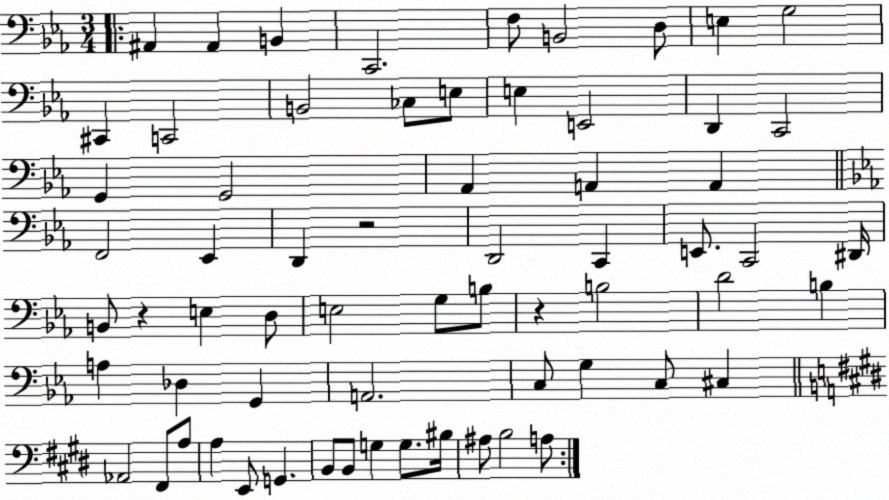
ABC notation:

X:1
T:
M:3/4
L:1/8
K:Eb clef=bass
|: ^A,,2 ^A,,2 =B,,2 | C,,6 | F, =B,,4 D, | =E,2 G,4 |
^C,,2 =C,,4 | =B,,4 _C, =E, | =E,2 =E,,4 | D,,2 C,,4 |
G,,2 G,,4 | A,,2 =A,,2 =A,,2 ||
K:Eb clef=bass
F,,4 E,,2 | D,,2 z4 | D,,4 C,,2 | =E,,3/2 C,,4 ^D,,/2 |
=B,, z2 =E,2 D, | =E,4 G, =B, | z2 =B,4 | D4 =B,2 |
=A,2 _D,2 G,,2 | =A,,6 | C, G,2 C, ^C,2 ||
K:E clef=bass
_A,,4 F,, =A, | A,2 E,, =G,,3 | B,, B,, =G,2 =G,3/2 ^B,/2 | ^A, B,4 =A, :|